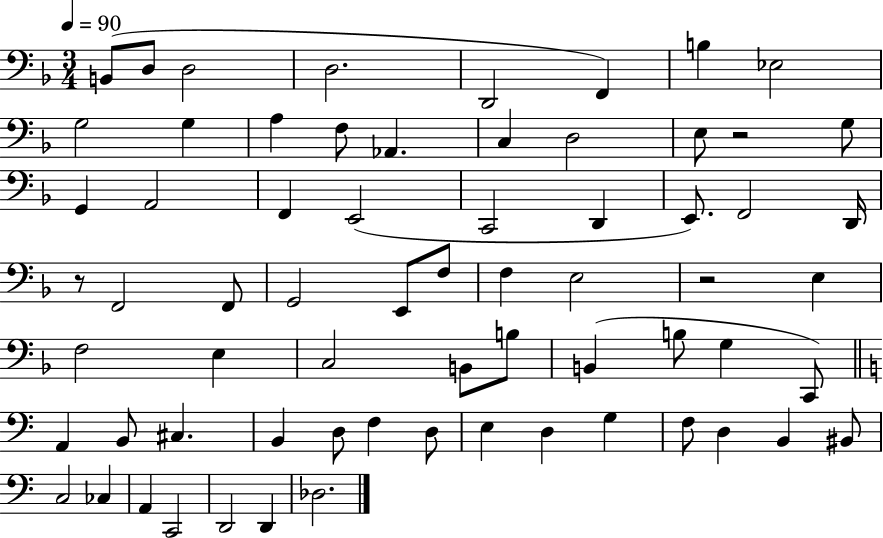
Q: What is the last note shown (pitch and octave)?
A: Db3